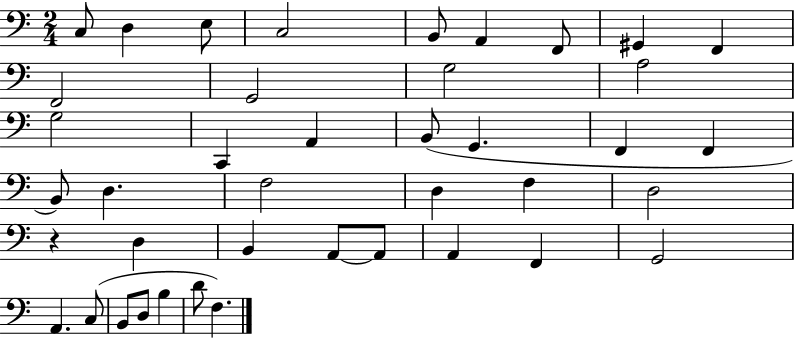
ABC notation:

X:1
T:
M:2/4
L:1/8
K:C clef=bass
C, D,2 E, | C,4 | B,, A,,2 F,, | ^G,,2 F,,2 |
F,,4 | G,,4 | G,4 | A,4 |
G,4 | C,,2 A,,2 | (B,, G,,3 | F,,2 F,,2 |
B,,) D,3 | F,4 | D,2 F,2 | D,4 |
z2 D,2 | B,,2 A,,- A,, | A,,2 F,,2 | G,,4 |
A,,3 (C, | B,, D, B,2 | D F,3) |]